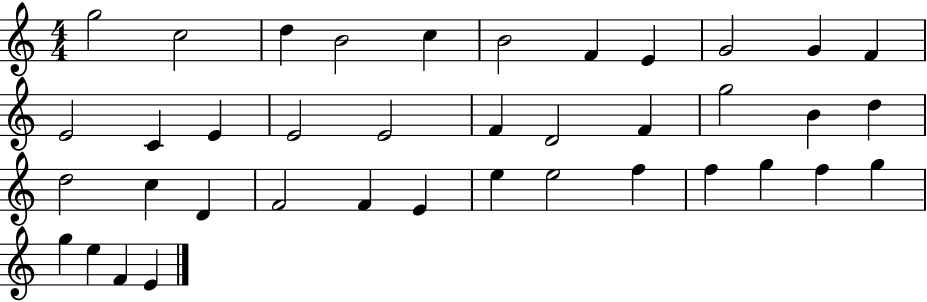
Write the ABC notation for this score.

X:1
T:
M:4/4
L:1/8
K:C
g4 c4 | d2 B4 c2 | B4 F2 E2 | G4 G2 F2 |
E4 C2 E2 | E4 E4 | F2 D4 F2 | g4 B2 d2 |
d4 c2 D2 | F4 F2 E2 | e2 e4 f2 | f2 g2 f2 g2 |
g2 e2 F2 E2 |]